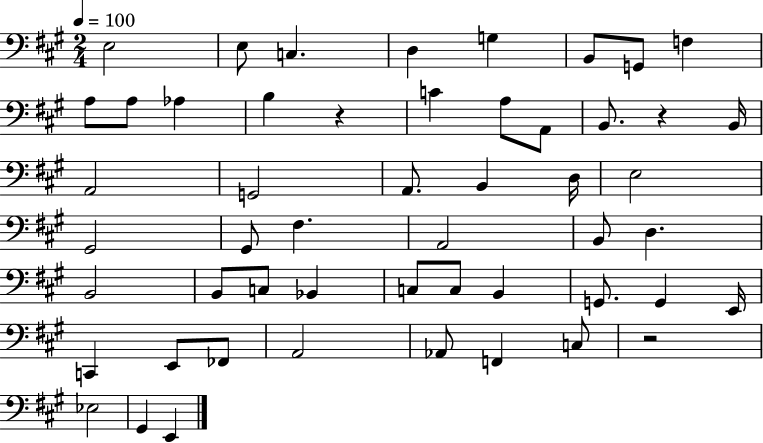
E3/h E3/e C3/q. D3/q G3/q B2/e G2/e F3/q A3/e A3/e Ab3/q B3/q R/q C4/q A3/e A2/e B2/e. R/q B2/s A2/h G2/h A2/e. B2/q D3/s E3/h G#2/h G#2/e F#3/q. A2/h B2/e D3/q. B2/h B2/e C3/e Bb2/q C3/e C3/e B2/q G2/e. G2/q E2/s C2/q E2/e Fb2/e A2/h Ab2/e F2/q C3/e R/h Eb3/h G#2/q E2/q